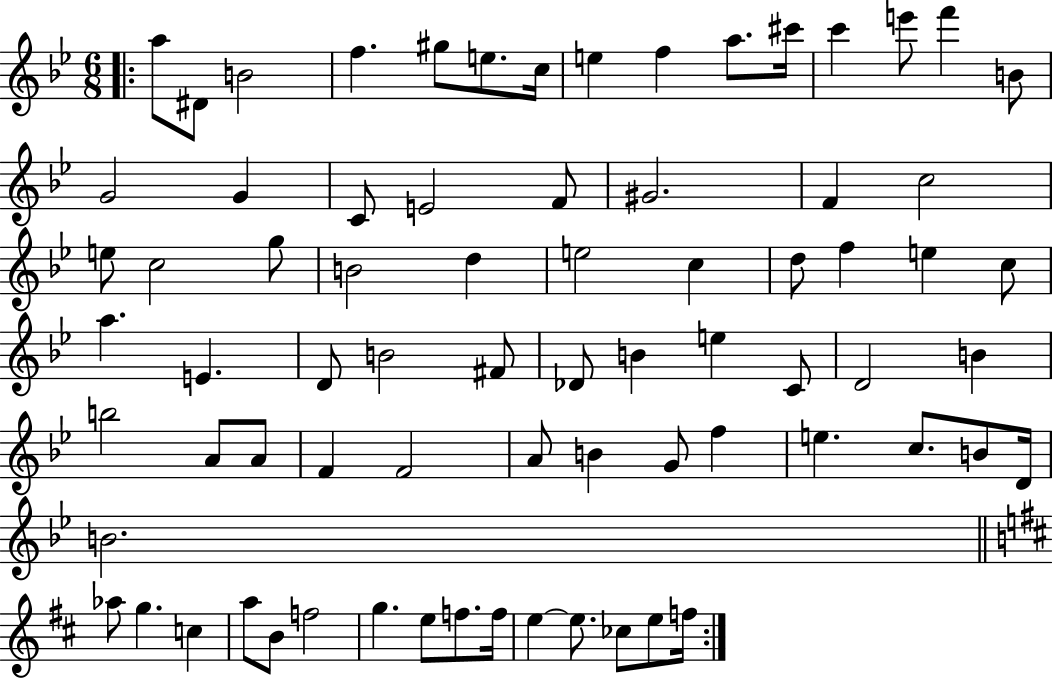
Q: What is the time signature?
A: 6/8